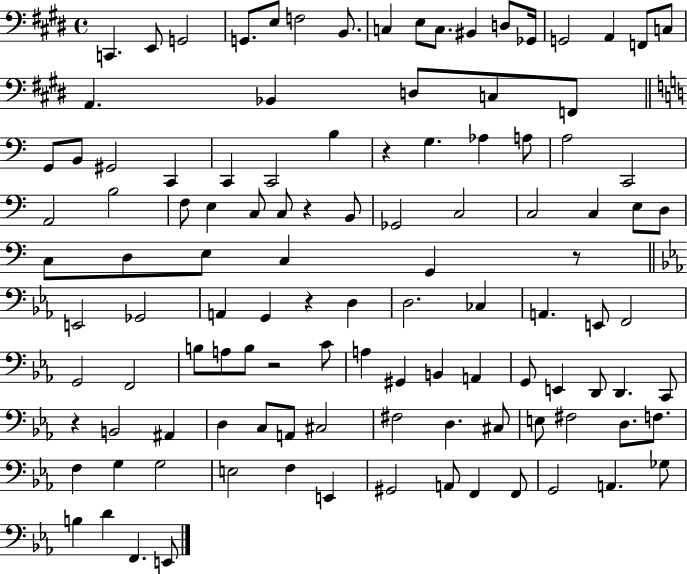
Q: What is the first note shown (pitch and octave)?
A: C2